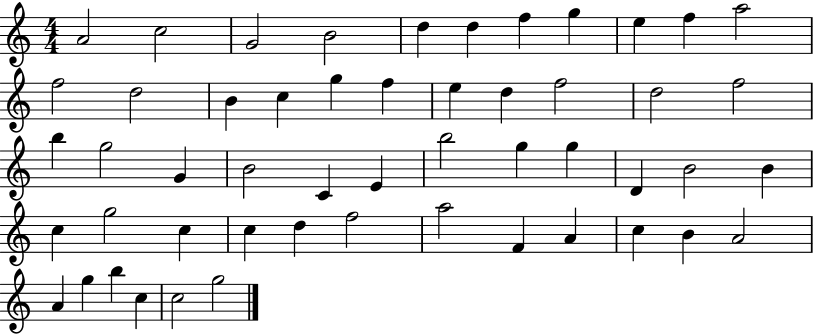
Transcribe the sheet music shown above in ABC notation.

X:1
T:
M:4/4
L:1/8
K:C
A4 c4 | G4 B4 | d2 d2 f2 g2 | e2 f2 a4 |
f4 d4 | B2 c2 g2 f2 | e2 d2 f4 | d4 f4 |
b2 g4 G2 | B4 C2 E2 | b4 g2 g2 | D2 B4 B2 |
c2 g4 c2 | c2 d2 f4 | a4 F2 A2 | c2 B2 A4 |
A2 g2 b2 c2 | c4 g4 |]